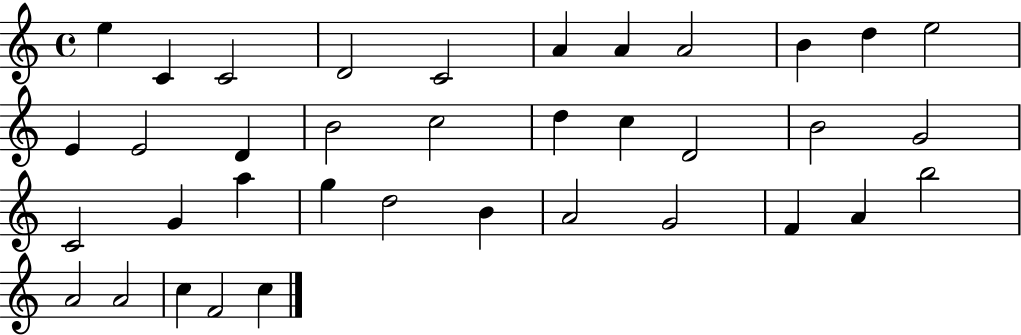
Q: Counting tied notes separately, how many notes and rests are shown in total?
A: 37